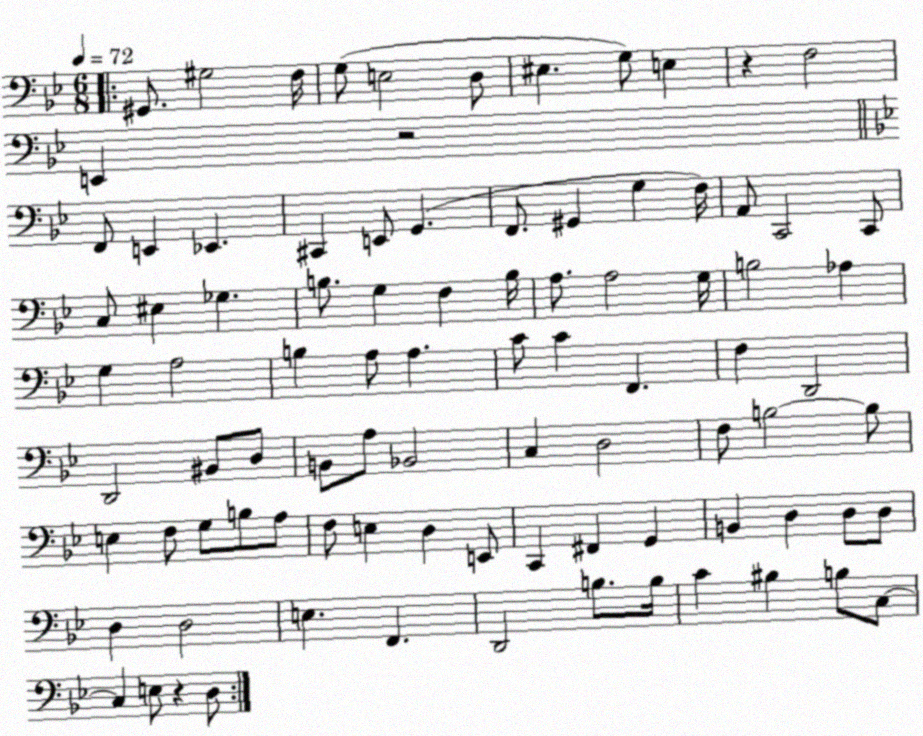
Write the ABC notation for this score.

X:1
T:
M:6/8
L:1/8
Q:1/4=72
K:Bb clef=bass
|: ^G,,3/2 ^G,4 F,/2 | (G, =E,4 D, | ^E,3 G,) =E,2 | z2 F,4 |
=E,,2 z4 ||
K:Bb clef=bass
F,, =E,,2 _E,,3 | ^C,,2 =E,, (G,,3 | F,,3/2 ^G,,2 =G,2 F,/2) | A,, C,,4 C,, |
C, ^E,2 _G,3 | =B,3/2 G,2 F,2 =B,/2 | A,3/2 A,4 G,/2 | =B,4 _A,2 |
G,2 A,4 | =B,2 A, A,3 | C C2 F,,3 | F,2 D,,4 |
D,,4 ^B,, D, | =B,, A, _B,,4 | C,2 D,4 | F, =B,4- =B, |
=E,2 F, G, =B, A, | F, =E,2 D,2 =E,, | C,,2 ^F,,2 G,,2 | =B,,2 D,2 D, D, |
D,2 D,4 | =E,3 F,,3 | D,,4 =B,3/2 =B,/2 | C2 ^B,2 =B, C,- |
C,2 =E, z2 D, :|